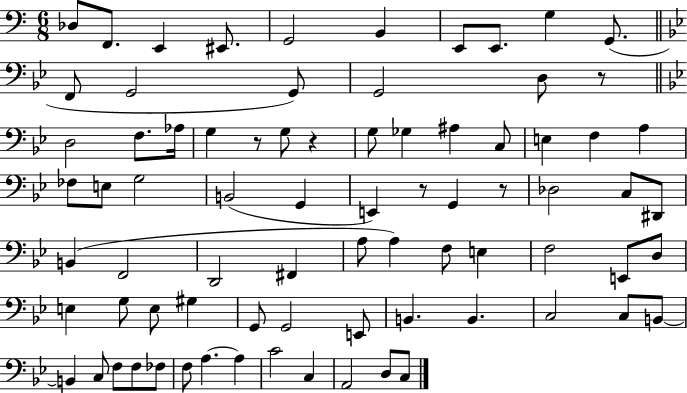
{
  \clef bass
  \numericTimeSignature
  \time 6/8
  \key c \major
  des8 f,8. e,4 eis,8. | g,2 b,4 | e,8 e,8. g4 g,8.( | \bar "||" \break \key bes \major f,8 g,2 g,8) | g,2 d8 r8 | \bar "||" \break \key bes \major d2 f8. aes16 | g4 r8 g8 r4 | g8 ges4 ais4 c8 | e4 f4 a4 | \break fes8 e8 g2 | b,2( g,4 | e,4) r8 g,4 r8 | des2 c8 dis,8 | \break b,4( f,2 | d,2 fis,4 | a8 a4) f8 e4 | f2 e,8 d8 | \break e4 g8 e8 gis4 | g,8 g,2 e,8 | b,4. b,4. | c2 c8 b,8~ | \break b,4 c8 f8 f8 fes8 | f8 a4.~ a4 | c'2 c4 | a,2 d8 c8 | \break \bar "|."
}